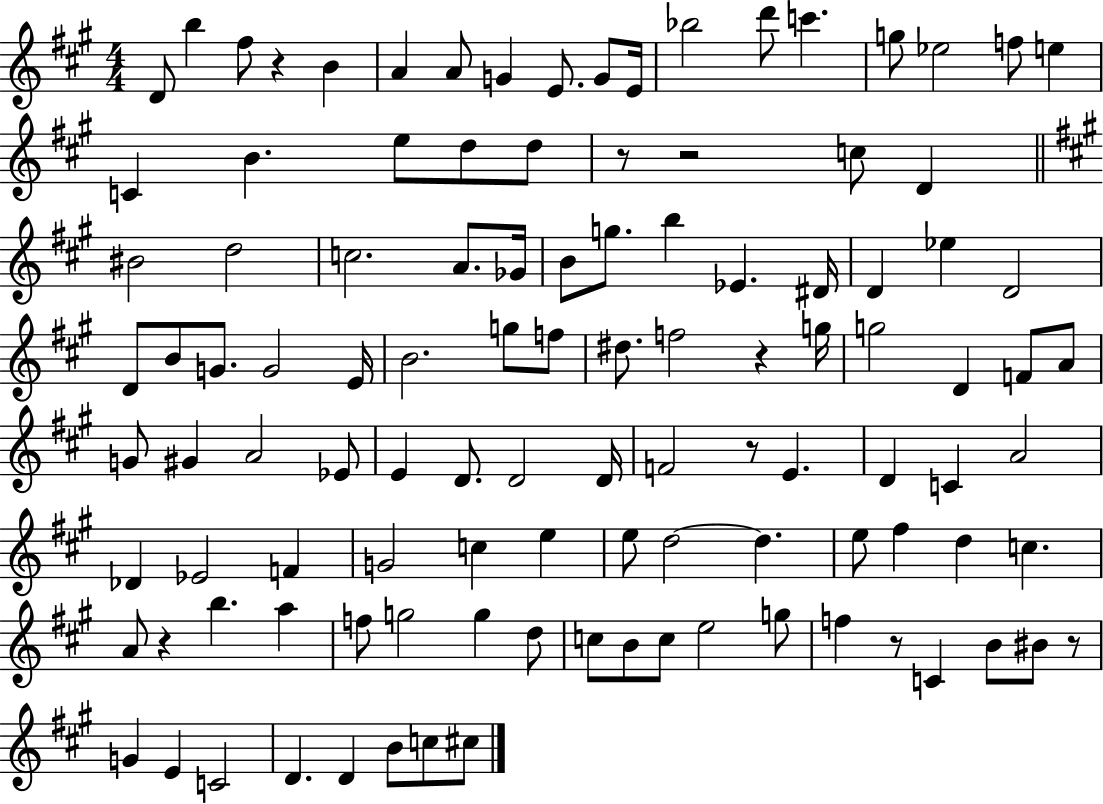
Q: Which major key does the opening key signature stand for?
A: A major